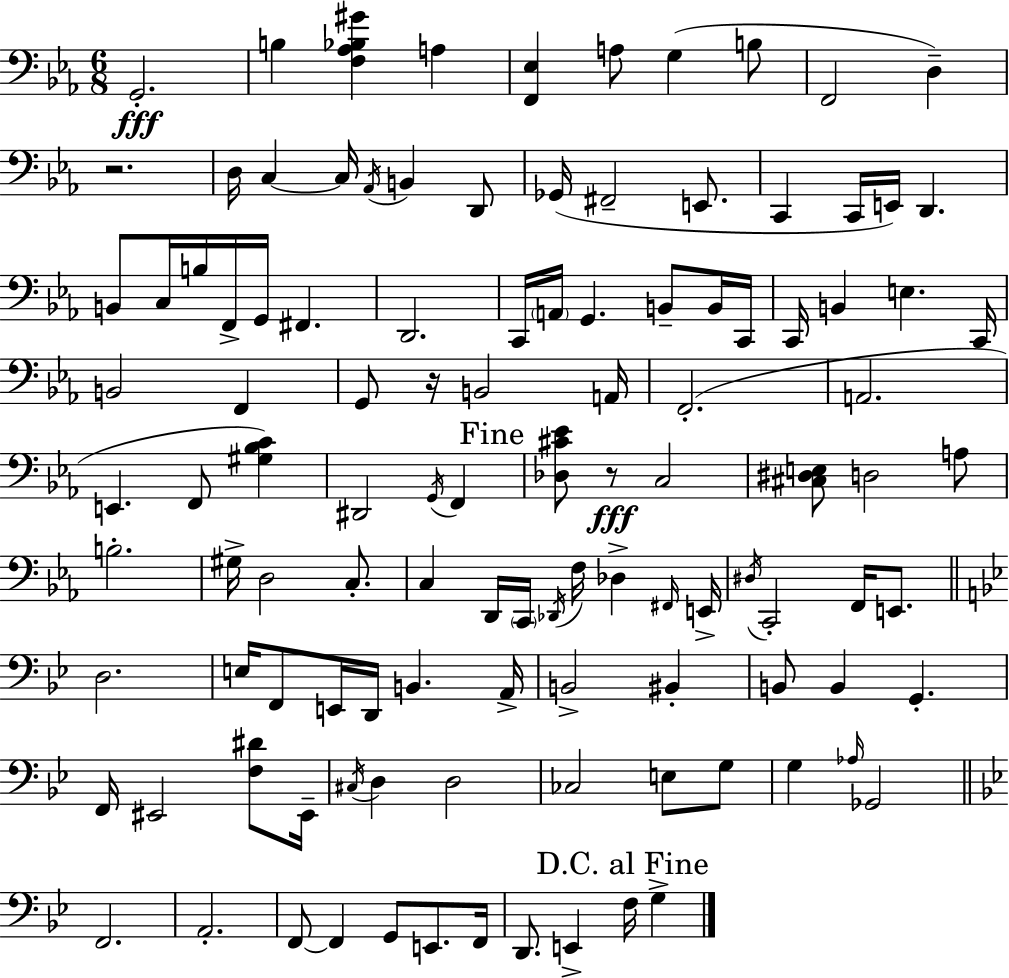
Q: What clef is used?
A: bass